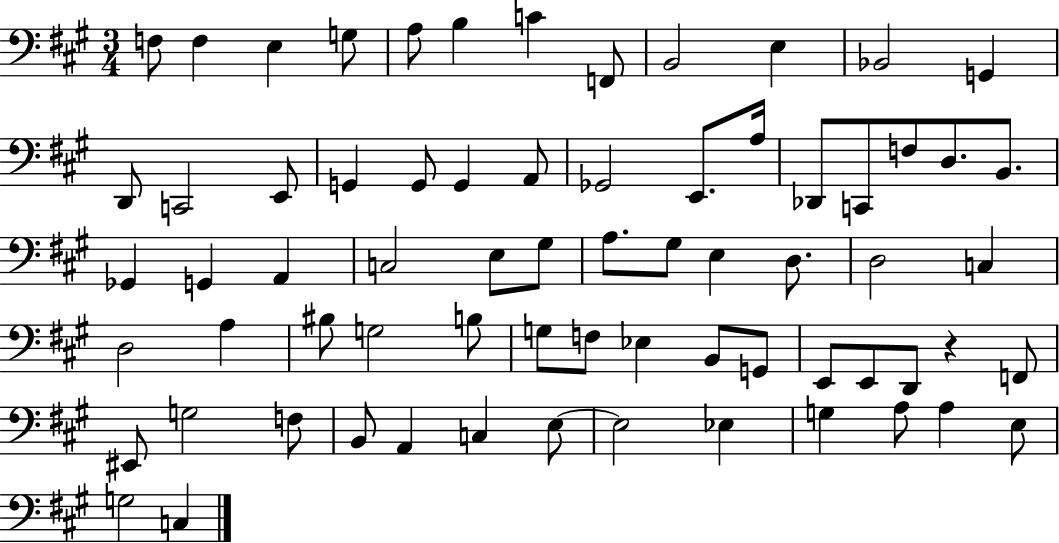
{
  \clef bass
  \numericTimeSignature
  \time 3/4
  \key a \major
  f8 f4 e4 g8 | a8 b4 c'4 f,8 | b,2 e4 | bes,2 g,4 | \break d,8 c,2 e,8 | g,4 g,8 g,4 a,8 | ges,2 e,8. a16 | des,8 c,8 f8 d8. b,8. | \break ges,4 g,4 a,4 | c2 e8 gis8 | a8. gis8 e4 d8. | d2 c4 | \break d2 a4 | bis8 g2 b8 | g8 f8 ees4 b,8 g,8 | e,8 e,8 d,8 r4 f,8 | \break eis,8 g2 f8 | b,8 a,4 c4 e8~ | e2 ees4 | g4 a8 a4 e8 | \break g2 c4 | \bar "|."
}